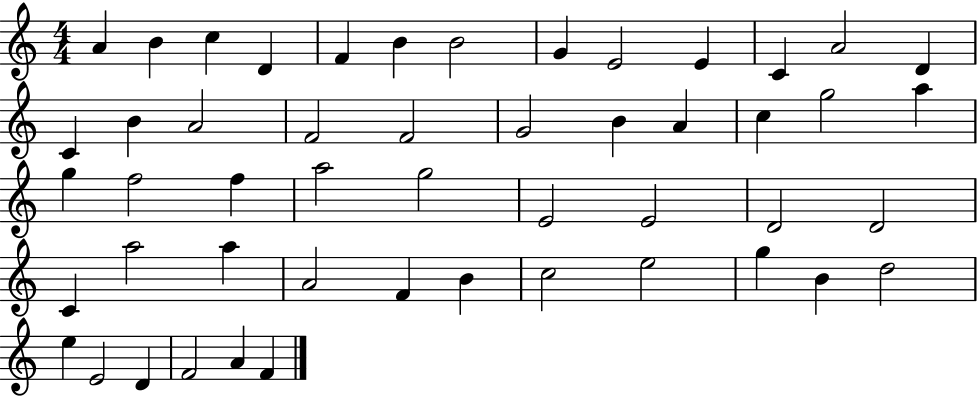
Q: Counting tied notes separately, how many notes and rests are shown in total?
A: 50